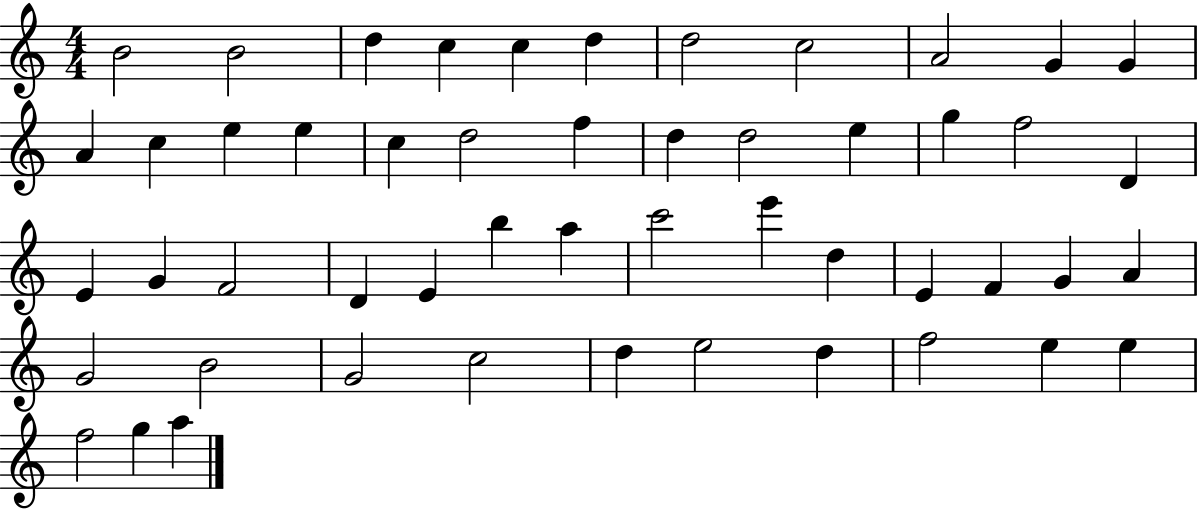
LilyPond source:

{
  \clef treble
  \numericTimeSignature
  \time 4/4
  \key c \major
  b'2 b'2 | d''4 c''4 c''4 d''4 | d''2 c''2 | a'2 g'4 g'4 | \break a'4 c''4 e''4 e''4 | c''4 d''2 f''4 | d''4 d''2 e''4 | g''4 f''2 d'4 | \break e'4 g'4 f'2 | d'4 e'4 b''4 a''4 | c'''2 e'''4 d''4 | e'4 f'4 g'4 a'4 | \break g'2 b'2 | g'2 c''2 | d''4 e''2 d''4 | f''2 e''4 e''4 | \break f''2 g''4 a''4 | \bar "|."
}